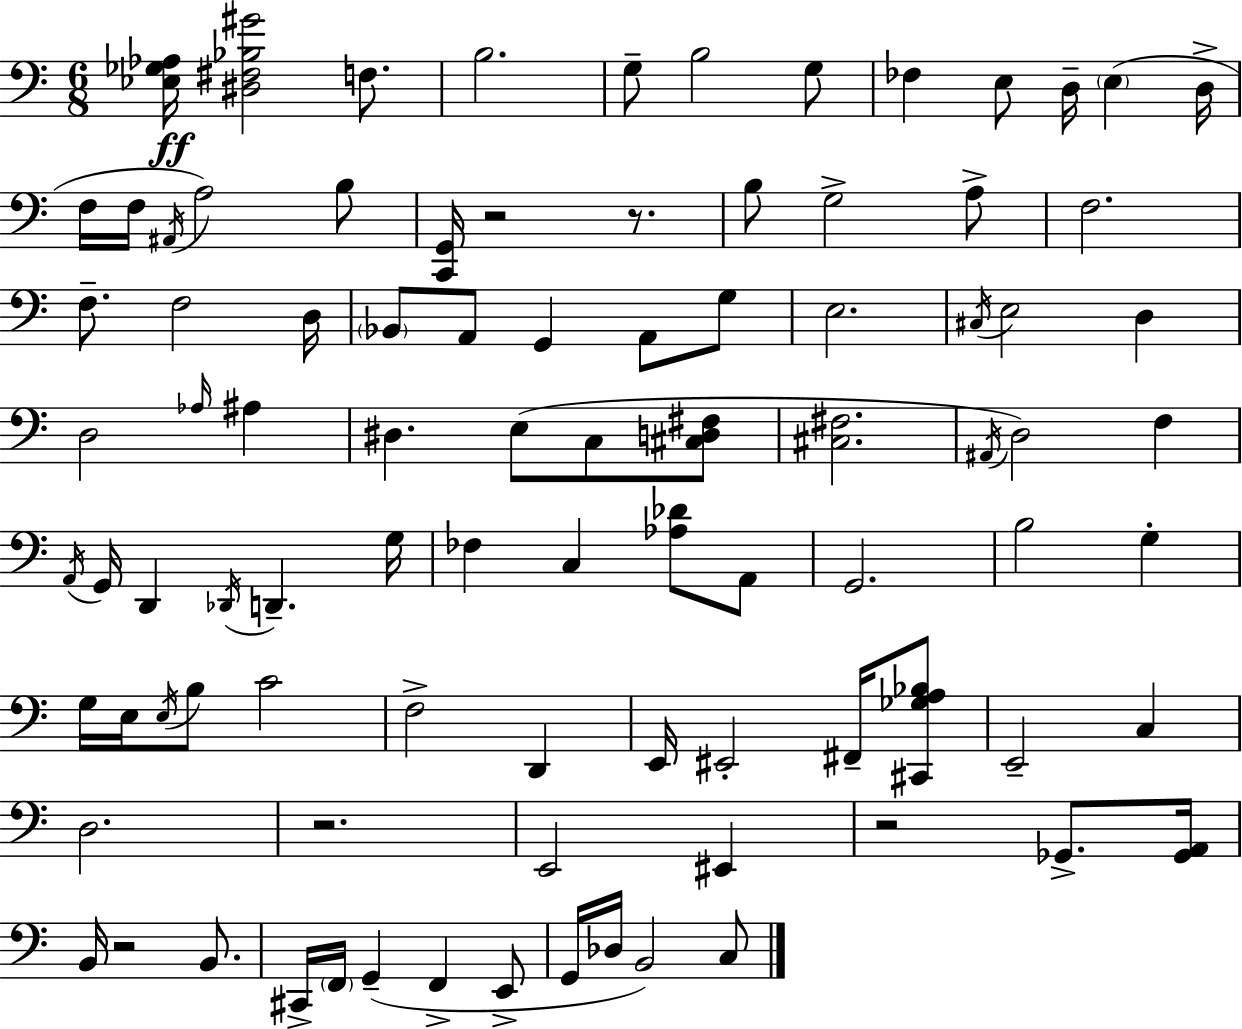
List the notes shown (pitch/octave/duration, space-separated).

[Eb3,Gb3,Ab3]/s [D#3,F#3,Bb3,G#4]/h F3/e. B3/h. G3/e B3/h G3/e Fb3/q E3/e D3/s E3/q D3/s F3/s F3/s {A#2/s} A3/h B3/e [C2,G2]/s R/h R/e. B3/e G3/h A3/e F3/h. F3/e. F3/h D3/s Bb2/e A2/e G2/q A2/e G3/e E3/h. {C#3/s} E3/h D3/q D3/h {Ab3/s} A#3/q D#3/q. E3/e C3/e [C#3,D3,F#3]/e [C#3,F#3]/h. {A#2/s} D3/h F3/q {A2/s} G2/s D2/q {Db2/s} D2/q. G3/s Fb3/q C3/q [Ab3,Db4]/e A2/e G2/h. B3/h G3/q G3/s E3/s {E3/s} B3/e C4/h F3/h D2/q E2/s E#2/h F#2/s [C#2,Gb3,A3,Bb3]/e E2/h C3/q D3/h. R/h. E2/h E#2/q R/h Gb2/e. [Gb2,A2]/s B2/s R/h B2/e. C#2/s F2/s G2/q F2/q E2/e G2/s Db3/s B2/h C3/e